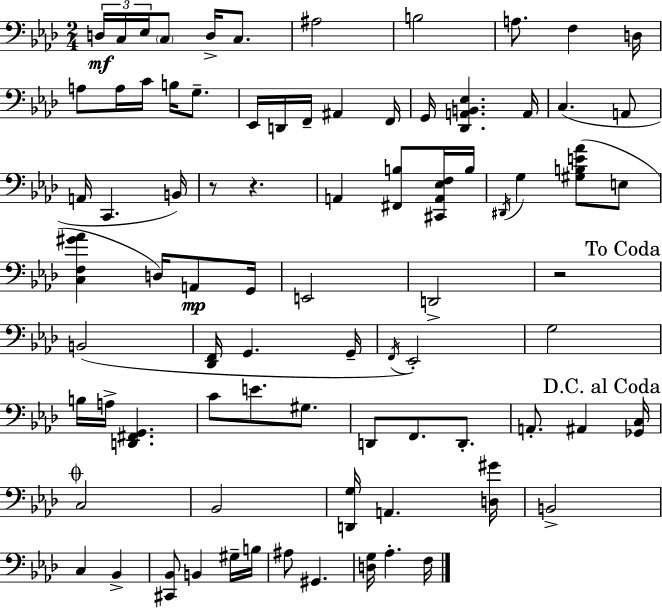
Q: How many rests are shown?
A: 3